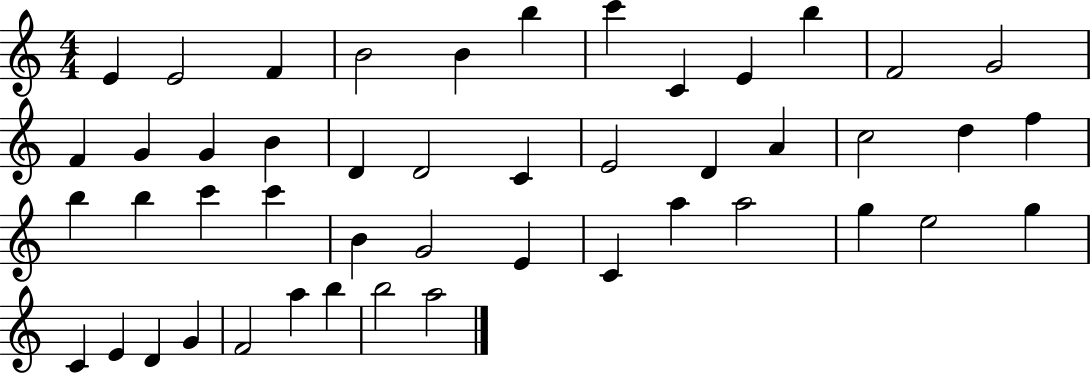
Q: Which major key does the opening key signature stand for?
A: C major